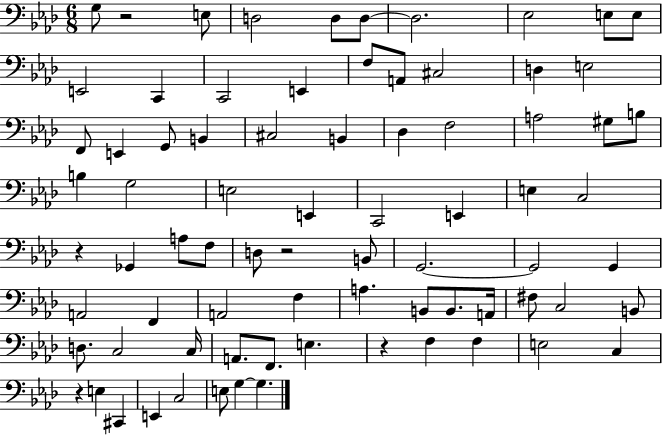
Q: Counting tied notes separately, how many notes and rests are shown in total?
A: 78